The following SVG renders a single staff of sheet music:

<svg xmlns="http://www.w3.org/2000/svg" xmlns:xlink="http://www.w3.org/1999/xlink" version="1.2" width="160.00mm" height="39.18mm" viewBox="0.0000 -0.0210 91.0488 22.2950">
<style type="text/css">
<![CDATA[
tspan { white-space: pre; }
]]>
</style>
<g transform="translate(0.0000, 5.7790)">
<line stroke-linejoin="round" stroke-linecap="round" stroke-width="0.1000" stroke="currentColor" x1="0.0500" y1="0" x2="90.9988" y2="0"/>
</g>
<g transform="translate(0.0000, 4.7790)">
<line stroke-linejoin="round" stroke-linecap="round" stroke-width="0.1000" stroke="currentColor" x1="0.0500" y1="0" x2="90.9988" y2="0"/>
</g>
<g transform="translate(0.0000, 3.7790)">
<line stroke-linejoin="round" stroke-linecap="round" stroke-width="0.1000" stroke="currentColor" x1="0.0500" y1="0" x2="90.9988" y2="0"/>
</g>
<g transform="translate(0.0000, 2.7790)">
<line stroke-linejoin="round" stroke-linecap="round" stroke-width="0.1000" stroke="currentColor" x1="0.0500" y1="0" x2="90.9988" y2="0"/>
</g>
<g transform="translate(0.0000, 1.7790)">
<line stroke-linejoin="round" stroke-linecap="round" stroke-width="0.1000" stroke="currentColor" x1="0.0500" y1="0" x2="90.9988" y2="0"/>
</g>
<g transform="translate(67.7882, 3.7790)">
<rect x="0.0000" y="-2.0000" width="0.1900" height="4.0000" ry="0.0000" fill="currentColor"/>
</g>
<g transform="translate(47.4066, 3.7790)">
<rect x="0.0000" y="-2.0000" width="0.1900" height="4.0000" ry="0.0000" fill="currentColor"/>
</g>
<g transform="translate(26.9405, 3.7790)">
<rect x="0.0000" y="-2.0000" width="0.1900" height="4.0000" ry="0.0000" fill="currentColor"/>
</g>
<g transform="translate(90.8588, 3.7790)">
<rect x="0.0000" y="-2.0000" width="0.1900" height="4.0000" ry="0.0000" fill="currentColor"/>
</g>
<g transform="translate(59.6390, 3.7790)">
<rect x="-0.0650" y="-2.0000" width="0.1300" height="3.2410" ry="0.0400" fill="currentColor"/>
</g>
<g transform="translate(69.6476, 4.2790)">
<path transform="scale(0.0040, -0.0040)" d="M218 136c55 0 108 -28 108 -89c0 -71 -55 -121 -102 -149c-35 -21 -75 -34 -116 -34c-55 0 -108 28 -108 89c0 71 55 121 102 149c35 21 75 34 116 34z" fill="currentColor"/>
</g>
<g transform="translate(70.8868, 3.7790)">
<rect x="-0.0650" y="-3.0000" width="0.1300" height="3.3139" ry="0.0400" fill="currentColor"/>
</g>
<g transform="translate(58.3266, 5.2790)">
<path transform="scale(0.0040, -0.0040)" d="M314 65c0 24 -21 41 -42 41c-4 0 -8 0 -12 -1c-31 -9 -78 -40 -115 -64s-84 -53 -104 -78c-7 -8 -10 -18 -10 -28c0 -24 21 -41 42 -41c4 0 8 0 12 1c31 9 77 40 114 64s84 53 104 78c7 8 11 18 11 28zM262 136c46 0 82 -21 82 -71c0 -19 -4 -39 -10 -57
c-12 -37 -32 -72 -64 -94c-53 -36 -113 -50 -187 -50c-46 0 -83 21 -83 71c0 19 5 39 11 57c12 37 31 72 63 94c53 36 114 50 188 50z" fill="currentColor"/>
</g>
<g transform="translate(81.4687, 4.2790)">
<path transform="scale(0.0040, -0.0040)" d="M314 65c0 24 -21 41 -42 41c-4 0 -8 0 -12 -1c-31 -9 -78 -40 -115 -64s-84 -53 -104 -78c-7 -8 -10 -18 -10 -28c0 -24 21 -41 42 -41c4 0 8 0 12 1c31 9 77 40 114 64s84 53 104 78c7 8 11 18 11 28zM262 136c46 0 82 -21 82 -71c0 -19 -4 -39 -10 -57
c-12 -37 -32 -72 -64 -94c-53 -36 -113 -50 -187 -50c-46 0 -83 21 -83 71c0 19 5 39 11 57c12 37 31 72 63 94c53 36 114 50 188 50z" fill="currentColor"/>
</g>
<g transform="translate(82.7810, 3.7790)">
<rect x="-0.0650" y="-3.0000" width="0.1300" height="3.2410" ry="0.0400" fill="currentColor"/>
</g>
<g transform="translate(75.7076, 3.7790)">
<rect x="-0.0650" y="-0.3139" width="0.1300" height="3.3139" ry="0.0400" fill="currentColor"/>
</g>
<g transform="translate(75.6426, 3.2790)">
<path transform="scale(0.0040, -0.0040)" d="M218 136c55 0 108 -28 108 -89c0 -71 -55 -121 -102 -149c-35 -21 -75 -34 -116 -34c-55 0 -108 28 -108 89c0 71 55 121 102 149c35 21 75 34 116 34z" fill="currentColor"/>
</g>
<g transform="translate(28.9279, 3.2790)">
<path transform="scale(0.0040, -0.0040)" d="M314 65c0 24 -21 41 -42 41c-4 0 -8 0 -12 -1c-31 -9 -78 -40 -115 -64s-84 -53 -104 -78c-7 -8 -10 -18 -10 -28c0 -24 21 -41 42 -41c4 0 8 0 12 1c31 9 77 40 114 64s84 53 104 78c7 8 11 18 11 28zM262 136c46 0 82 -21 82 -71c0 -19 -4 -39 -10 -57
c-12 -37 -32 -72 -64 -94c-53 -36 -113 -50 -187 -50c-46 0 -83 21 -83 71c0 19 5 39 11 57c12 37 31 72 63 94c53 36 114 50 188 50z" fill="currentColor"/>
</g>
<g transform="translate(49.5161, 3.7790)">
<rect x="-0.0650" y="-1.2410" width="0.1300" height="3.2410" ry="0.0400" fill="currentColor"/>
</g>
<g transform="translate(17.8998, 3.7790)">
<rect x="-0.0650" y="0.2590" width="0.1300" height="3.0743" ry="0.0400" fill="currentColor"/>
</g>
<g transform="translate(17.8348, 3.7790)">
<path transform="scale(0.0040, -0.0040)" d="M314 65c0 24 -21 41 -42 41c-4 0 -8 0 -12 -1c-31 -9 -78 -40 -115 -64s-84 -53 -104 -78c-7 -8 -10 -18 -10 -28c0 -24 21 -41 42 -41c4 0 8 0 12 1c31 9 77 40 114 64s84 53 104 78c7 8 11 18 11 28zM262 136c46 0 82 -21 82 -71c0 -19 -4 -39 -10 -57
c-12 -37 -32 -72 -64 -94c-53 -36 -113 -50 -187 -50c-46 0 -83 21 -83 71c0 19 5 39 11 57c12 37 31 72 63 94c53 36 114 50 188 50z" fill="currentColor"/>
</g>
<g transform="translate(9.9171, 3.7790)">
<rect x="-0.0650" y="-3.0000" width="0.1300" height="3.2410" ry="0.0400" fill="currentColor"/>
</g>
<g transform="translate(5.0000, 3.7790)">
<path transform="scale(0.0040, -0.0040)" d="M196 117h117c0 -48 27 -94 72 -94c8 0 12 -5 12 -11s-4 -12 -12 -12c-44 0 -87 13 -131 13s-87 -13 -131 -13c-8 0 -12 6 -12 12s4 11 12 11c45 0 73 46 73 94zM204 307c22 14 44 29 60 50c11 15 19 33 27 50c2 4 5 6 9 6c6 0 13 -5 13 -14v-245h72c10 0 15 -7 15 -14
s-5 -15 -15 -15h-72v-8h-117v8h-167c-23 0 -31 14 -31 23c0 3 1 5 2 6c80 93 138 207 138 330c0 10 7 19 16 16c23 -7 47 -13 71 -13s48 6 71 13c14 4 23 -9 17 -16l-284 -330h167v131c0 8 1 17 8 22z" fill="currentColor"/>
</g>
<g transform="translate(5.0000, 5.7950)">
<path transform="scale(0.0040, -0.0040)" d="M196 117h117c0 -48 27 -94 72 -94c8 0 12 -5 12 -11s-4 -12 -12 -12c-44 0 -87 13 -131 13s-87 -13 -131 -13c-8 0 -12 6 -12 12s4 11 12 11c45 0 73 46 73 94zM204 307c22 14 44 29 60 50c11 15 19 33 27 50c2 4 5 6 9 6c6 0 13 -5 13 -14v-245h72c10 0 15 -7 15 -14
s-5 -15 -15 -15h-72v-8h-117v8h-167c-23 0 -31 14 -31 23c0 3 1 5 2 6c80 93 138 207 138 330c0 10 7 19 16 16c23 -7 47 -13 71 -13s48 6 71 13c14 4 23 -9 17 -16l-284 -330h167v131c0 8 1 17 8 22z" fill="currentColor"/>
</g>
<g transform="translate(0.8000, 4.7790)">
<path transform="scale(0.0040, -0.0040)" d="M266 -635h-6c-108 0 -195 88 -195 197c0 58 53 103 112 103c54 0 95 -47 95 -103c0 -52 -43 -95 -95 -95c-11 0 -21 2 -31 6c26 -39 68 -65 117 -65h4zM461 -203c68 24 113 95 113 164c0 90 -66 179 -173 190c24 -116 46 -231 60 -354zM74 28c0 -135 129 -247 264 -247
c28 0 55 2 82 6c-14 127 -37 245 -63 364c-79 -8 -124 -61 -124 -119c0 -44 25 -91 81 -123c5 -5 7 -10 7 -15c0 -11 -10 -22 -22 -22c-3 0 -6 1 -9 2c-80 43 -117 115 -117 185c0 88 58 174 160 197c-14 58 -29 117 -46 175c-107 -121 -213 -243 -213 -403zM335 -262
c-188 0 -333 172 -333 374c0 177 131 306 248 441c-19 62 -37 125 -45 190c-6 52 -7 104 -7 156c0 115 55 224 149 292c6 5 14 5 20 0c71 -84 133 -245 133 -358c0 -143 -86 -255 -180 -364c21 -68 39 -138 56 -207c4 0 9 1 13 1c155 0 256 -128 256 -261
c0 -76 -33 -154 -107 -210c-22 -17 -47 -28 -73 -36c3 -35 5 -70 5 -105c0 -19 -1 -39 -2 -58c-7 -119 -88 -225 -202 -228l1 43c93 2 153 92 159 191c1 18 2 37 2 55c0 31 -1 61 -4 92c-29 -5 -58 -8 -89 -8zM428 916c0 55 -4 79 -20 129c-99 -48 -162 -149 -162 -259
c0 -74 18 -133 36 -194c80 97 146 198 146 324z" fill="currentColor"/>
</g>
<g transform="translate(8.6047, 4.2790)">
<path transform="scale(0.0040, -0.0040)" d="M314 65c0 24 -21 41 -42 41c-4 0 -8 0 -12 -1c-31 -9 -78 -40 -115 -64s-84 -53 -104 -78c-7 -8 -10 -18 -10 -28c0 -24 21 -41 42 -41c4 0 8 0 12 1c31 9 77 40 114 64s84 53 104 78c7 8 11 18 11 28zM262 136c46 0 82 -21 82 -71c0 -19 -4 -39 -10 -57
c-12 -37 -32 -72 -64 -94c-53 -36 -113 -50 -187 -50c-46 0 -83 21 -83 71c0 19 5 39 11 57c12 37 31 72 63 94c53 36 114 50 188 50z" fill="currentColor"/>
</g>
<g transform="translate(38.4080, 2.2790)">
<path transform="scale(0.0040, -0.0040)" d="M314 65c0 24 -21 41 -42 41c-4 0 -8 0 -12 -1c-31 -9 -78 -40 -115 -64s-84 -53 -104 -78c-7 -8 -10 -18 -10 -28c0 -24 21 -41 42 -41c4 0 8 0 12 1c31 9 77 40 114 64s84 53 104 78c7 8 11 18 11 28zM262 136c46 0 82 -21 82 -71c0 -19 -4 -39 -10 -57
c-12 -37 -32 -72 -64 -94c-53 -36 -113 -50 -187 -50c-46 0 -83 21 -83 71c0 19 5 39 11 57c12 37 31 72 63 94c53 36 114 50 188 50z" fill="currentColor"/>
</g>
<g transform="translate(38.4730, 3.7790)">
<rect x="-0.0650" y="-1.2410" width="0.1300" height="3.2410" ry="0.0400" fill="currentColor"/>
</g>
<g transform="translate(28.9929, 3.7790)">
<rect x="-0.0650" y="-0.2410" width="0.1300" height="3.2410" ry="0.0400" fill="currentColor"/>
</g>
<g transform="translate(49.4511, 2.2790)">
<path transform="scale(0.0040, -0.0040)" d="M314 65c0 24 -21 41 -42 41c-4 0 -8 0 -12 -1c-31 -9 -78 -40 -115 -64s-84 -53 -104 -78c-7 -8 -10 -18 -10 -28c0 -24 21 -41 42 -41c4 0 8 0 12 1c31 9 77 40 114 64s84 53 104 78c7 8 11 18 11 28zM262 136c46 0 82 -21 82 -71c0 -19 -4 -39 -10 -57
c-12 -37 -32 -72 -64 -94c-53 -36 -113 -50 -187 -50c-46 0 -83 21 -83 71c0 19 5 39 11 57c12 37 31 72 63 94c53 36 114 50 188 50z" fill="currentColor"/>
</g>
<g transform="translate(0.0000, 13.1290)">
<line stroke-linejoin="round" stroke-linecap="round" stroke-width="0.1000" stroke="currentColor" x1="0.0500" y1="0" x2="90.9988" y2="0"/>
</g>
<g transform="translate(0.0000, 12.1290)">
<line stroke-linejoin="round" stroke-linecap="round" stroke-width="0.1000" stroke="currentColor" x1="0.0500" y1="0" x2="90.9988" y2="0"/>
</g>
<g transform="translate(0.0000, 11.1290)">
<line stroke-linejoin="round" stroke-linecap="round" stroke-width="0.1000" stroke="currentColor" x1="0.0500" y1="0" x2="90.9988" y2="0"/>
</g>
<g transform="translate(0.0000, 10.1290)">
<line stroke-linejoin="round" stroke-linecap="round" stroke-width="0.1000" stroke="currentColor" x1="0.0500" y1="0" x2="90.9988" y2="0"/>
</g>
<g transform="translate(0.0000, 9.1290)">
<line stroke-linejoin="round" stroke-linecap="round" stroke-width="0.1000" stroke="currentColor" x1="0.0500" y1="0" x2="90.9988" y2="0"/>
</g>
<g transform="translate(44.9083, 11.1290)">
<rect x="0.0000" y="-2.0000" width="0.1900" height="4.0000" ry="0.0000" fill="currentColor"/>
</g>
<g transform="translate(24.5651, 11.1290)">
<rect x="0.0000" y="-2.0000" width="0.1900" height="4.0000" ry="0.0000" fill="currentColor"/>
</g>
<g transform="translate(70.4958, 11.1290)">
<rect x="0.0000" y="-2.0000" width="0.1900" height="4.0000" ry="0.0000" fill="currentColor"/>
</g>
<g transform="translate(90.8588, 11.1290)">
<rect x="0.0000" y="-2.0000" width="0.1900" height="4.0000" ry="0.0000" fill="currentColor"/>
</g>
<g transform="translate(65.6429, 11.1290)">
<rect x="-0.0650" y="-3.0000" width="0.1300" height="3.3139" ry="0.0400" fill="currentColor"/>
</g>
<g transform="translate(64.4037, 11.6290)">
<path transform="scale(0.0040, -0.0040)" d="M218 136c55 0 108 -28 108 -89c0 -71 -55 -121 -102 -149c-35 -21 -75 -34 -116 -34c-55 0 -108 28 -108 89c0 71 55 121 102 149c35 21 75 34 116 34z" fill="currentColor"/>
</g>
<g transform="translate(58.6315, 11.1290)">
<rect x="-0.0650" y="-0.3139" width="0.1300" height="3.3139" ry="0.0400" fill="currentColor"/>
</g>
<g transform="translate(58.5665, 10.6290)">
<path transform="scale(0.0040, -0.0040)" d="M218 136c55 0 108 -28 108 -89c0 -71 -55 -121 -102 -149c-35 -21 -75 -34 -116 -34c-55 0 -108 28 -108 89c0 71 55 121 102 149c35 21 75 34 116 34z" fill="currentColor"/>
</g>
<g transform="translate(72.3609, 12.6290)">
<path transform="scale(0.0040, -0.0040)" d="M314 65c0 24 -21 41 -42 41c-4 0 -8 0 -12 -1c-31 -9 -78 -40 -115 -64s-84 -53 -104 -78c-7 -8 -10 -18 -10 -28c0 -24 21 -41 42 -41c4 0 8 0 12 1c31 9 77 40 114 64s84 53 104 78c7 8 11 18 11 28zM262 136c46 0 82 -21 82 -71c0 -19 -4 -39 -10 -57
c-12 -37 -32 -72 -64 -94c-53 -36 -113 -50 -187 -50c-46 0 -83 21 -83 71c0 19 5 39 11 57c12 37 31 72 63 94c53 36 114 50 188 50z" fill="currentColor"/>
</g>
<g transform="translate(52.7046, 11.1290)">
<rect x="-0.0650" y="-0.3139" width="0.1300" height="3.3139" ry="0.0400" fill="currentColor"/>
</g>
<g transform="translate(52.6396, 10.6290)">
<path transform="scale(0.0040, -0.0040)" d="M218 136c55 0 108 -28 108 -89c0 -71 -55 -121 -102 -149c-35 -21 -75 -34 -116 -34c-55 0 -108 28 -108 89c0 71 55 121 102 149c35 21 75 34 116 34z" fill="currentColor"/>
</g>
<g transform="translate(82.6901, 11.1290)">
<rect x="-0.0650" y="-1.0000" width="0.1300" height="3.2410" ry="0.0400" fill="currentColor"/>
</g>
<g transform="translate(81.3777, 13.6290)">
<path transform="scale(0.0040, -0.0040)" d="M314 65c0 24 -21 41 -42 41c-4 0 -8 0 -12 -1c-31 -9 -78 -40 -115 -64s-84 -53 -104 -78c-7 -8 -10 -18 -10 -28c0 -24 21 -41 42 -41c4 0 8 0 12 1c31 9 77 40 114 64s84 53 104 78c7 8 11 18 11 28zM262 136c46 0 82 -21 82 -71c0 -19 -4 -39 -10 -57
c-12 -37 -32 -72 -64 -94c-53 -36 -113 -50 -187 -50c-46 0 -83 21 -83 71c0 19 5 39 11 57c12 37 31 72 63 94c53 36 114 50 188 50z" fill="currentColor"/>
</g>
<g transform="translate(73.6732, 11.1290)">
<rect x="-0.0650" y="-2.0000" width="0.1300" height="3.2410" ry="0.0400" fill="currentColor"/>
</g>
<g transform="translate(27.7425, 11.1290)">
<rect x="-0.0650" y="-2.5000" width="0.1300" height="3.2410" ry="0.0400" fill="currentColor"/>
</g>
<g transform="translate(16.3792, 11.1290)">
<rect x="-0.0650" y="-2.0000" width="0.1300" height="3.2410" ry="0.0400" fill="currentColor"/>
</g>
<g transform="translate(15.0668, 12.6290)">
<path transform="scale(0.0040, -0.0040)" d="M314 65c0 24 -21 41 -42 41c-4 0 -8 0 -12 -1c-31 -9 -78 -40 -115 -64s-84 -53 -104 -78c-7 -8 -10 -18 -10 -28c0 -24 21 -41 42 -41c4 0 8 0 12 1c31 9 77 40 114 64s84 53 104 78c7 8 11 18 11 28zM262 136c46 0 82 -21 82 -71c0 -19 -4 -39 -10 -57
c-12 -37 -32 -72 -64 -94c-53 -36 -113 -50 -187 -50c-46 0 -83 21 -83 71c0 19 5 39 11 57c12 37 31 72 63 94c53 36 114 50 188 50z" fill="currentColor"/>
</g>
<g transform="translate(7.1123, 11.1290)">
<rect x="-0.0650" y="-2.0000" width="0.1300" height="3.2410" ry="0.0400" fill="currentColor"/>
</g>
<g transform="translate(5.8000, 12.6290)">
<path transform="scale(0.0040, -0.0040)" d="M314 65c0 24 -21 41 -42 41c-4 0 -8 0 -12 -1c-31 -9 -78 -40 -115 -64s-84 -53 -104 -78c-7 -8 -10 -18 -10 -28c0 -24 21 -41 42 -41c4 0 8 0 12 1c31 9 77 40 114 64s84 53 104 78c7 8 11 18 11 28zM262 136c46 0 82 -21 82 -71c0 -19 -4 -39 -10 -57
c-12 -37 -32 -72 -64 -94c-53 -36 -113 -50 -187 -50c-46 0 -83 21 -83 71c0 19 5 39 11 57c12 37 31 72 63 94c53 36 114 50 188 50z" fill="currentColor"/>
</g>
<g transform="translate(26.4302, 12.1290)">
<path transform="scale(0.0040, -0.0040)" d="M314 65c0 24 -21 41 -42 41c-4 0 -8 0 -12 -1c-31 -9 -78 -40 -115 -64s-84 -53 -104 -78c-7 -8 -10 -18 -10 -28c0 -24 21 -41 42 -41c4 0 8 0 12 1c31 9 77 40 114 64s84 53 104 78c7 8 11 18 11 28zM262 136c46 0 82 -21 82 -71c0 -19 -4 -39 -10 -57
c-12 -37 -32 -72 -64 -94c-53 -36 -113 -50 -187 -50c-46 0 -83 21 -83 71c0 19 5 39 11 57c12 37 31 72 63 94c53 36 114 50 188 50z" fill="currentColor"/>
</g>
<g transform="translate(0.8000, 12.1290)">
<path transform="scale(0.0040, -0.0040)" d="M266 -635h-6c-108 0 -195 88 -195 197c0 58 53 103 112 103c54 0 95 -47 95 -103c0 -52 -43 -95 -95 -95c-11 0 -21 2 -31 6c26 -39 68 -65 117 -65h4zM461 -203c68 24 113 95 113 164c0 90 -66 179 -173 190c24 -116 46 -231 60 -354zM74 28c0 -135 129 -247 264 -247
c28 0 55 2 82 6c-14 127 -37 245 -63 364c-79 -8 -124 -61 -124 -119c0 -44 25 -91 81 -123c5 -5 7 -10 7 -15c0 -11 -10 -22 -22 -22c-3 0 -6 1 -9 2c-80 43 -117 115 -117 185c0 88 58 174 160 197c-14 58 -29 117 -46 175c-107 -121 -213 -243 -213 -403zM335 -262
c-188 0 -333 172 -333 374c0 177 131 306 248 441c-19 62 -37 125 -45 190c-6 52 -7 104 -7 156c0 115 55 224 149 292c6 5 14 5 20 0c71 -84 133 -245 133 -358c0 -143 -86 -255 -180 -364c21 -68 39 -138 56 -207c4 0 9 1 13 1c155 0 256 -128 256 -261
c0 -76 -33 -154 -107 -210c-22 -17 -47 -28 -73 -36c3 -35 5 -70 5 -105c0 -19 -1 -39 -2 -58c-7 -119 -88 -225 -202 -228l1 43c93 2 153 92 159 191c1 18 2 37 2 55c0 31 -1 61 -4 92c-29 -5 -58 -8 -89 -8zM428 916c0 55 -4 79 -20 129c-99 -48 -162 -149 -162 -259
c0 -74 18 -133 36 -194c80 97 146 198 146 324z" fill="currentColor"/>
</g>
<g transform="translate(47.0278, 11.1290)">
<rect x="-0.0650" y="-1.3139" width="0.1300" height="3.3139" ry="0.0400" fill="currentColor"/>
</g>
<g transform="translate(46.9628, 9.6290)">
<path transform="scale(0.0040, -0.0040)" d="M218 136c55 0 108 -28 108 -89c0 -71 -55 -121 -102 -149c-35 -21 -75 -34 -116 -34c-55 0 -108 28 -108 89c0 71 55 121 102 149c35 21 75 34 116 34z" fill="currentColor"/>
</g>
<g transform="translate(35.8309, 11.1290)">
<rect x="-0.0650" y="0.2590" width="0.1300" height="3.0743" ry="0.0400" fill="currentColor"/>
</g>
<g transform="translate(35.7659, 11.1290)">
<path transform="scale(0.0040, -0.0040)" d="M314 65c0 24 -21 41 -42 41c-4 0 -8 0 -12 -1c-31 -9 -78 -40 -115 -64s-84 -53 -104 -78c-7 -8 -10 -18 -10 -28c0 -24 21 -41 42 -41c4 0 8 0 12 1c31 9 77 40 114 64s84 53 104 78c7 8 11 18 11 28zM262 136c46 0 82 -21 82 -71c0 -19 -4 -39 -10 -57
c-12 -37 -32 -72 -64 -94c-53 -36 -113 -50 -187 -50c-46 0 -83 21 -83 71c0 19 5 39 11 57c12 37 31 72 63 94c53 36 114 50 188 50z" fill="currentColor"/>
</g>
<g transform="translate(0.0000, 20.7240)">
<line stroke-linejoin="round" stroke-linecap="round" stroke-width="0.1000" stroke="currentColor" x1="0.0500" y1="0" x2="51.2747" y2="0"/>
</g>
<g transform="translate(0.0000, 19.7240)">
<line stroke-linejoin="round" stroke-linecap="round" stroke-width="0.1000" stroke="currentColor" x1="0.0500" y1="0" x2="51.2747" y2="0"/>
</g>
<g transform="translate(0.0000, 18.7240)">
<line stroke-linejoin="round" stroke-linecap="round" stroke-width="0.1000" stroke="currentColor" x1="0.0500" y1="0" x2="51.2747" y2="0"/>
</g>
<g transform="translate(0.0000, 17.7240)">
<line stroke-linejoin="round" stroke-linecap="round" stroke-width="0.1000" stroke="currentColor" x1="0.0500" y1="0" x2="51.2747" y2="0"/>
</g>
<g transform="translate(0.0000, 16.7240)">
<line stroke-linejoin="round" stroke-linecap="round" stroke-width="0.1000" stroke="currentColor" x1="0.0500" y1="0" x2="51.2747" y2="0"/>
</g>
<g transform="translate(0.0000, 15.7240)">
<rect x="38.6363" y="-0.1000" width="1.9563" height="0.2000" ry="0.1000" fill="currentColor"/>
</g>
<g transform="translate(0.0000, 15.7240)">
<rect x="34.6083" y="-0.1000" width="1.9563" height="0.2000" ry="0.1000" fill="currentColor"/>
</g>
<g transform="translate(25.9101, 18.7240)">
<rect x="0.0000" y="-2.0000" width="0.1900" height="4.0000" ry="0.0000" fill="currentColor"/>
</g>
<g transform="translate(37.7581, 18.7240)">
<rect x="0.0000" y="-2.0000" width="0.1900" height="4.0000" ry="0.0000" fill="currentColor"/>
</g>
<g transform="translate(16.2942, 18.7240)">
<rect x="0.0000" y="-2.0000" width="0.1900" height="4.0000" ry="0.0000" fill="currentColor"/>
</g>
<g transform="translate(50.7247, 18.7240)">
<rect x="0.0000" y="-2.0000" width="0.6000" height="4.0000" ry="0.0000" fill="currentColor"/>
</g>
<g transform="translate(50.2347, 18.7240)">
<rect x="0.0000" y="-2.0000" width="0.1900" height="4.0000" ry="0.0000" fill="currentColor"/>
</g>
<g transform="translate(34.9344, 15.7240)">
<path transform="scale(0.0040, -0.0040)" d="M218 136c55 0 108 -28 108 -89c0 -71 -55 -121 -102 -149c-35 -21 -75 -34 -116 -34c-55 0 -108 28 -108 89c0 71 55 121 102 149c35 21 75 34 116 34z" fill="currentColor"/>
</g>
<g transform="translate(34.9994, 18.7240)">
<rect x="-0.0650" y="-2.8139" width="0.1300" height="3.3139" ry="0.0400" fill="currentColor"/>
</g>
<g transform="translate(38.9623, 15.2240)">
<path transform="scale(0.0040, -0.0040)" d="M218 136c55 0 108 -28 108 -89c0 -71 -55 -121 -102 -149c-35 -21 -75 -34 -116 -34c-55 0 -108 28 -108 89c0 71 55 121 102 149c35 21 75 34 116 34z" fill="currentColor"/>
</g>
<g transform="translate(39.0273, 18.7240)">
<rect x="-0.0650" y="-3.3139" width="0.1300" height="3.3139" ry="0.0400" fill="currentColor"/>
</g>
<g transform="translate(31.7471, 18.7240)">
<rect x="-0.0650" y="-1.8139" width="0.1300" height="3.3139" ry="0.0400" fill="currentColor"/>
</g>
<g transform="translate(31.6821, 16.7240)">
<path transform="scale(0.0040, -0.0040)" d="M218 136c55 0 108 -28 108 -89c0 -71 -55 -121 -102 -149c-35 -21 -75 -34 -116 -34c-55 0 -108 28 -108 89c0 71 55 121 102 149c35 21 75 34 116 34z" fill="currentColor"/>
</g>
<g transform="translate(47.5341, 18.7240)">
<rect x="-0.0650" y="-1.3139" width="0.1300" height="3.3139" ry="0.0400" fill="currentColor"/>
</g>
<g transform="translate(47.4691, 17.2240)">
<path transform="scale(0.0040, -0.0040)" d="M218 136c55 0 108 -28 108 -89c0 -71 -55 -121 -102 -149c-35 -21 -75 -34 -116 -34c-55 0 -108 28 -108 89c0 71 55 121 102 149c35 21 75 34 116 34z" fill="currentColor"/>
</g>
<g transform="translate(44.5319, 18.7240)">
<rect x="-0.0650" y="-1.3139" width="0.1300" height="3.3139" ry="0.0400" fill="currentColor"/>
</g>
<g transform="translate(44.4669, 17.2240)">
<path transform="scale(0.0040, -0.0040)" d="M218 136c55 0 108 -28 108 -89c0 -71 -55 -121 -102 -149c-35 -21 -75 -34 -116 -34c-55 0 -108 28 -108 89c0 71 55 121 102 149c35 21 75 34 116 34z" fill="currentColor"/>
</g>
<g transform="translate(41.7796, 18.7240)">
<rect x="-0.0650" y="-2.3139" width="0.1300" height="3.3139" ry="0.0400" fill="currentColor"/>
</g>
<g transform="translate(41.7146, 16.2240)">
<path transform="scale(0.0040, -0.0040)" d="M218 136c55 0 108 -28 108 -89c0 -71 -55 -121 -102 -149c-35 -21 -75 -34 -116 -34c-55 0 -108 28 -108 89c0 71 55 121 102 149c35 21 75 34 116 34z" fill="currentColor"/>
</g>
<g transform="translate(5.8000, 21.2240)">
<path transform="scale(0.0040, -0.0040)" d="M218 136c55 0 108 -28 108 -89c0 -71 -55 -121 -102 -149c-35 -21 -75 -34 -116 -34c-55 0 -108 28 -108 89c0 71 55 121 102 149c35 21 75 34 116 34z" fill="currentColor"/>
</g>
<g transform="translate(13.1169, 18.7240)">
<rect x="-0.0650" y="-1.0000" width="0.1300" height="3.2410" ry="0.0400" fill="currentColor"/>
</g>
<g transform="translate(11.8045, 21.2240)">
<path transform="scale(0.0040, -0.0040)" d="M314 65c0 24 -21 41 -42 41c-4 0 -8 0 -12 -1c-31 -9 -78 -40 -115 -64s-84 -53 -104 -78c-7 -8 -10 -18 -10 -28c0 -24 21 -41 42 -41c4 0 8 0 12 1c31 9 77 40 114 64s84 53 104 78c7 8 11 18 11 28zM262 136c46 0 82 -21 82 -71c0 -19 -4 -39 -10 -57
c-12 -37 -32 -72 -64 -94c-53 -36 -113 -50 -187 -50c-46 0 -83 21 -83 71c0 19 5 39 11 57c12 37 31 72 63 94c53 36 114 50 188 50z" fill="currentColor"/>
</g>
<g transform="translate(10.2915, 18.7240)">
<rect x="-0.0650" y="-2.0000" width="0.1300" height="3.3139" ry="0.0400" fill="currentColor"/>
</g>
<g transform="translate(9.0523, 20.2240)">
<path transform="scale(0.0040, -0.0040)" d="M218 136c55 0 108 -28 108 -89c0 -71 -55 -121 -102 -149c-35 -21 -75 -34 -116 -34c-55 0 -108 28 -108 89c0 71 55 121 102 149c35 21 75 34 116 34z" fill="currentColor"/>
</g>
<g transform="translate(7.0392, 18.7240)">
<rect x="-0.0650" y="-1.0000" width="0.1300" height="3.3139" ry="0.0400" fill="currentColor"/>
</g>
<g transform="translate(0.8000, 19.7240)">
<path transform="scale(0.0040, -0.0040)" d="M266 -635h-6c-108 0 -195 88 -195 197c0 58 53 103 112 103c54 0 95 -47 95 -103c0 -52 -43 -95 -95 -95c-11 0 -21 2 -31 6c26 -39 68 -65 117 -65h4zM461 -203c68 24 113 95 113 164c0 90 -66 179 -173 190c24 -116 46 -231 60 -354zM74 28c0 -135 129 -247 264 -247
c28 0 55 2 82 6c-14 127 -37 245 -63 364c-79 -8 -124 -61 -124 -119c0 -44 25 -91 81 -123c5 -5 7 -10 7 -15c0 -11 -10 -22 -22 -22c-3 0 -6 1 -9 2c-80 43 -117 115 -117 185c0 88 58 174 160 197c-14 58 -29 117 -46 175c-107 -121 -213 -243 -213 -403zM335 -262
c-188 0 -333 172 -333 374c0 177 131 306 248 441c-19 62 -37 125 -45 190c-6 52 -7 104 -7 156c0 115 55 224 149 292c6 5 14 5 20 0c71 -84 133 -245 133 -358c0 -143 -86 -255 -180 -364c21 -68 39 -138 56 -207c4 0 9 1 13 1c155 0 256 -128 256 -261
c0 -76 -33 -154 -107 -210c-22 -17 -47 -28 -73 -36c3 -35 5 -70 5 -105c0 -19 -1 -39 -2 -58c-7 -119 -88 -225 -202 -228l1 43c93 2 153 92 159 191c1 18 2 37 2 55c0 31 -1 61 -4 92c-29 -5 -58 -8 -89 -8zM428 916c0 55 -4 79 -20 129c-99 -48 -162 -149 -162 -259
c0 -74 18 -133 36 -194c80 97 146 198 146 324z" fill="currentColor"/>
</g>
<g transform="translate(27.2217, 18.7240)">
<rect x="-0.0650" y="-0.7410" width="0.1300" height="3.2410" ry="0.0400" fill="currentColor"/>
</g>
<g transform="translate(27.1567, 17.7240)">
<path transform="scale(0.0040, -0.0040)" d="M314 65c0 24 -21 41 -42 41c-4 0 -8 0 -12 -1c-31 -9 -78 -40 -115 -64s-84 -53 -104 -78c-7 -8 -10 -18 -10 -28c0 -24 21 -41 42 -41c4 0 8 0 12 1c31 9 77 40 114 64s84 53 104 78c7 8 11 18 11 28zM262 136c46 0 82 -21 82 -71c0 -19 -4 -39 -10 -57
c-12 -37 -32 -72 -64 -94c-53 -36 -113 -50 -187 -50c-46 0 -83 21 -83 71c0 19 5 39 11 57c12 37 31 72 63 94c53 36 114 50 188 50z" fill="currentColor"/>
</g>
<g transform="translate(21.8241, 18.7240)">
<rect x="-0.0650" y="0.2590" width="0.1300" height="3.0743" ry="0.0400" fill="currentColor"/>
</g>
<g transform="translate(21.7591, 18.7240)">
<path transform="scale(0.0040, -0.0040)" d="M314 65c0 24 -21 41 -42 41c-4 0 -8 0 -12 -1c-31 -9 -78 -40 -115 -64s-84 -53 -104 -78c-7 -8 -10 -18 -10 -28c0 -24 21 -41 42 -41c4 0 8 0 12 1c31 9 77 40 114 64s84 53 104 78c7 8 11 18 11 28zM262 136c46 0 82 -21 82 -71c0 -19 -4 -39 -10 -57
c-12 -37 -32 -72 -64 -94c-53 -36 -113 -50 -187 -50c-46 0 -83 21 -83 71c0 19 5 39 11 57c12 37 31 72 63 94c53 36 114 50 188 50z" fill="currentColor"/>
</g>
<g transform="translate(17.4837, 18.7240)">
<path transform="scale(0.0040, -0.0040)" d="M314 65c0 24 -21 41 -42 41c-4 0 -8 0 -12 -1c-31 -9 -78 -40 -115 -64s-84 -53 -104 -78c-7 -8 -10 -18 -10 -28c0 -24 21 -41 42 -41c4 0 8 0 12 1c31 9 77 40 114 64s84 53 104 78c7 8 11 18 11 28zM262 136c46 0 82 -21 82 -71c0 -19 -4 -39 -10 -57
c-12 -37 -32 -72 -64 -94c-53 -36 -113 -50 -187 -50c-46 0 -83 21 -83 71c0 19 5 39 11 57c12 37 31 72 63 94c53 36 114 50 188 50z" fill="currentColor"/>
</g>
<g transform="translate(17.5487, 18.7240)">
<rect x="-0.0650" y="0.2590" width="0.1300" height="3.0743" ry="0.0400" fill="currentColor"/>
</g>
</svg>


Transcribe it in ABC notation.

X:1
T:
M:4/4
L:1/8
K:C
A4 B4 | c4 e4 | e4 F4 | A2 c2 A4 |
F4 F4 | G4 B4 | e2 c2 c2 A2 | F4 D4 |
D2 F2 D4 | B4 B4 | d4 f2 a2 | b2 g2 e2 e2 |]